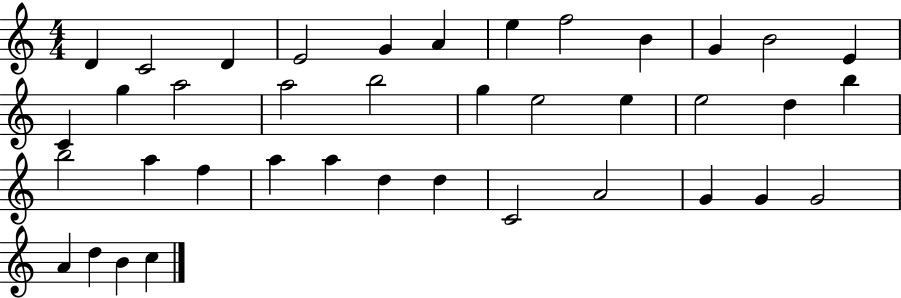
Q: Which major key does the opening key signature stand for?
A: C major